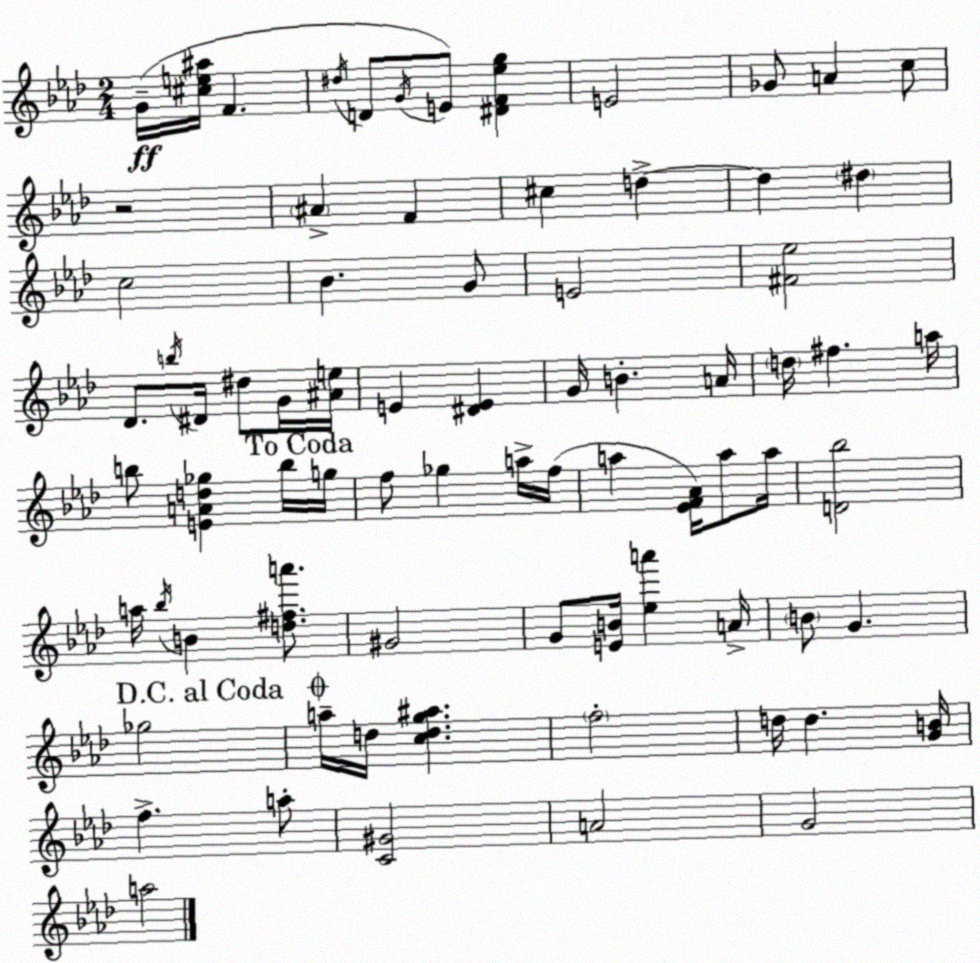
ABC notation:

X:1
T:
M:2/4
L:1/8
K:Ab
(!ff!!tenuto!G/2 [^c=e^a]/2 F3 | {/^d/2} =D {/G/2} =E) [^DF_eg]2 | =E4 | _G =A2 c |
z4 | !accent!^A2 F2 | ^c2 !accent!=d2- | =d2 ^d2 |
c4 | B3 G | =E4 | [^Fe]4 |
D3/2 {/=b/2} ^D/2 ^d G/2 [^A=e]/2 | =E2 [^D=E]2 | G/2 .=B3 =A/2 | =d/2 ^f3 =a/2 |
=b [=E=A=d_g]2 =b/2 =g/2 "^To Coda"| f _g2 !accent!=a/2 (f/2 | =a2 [EF_A]/2) =a =a/2 | [=Db]4 |
=a/2 {/b/2} =B2 [=d^f=a']3/2 | ^G4 | G [=E=B]/2 [_e=a']2 !accent!=A/2 | =B G3 |
_g4 "^D.C. al Coda"| !coda!!tenuto!=a/2 =d/2 [c=dg^a]3 | .f4 | =d/2 =d3 [G=B]/2 |
!accent!f3 .=a | [C^G]4 | =A4 | G4 |
=a4 |]